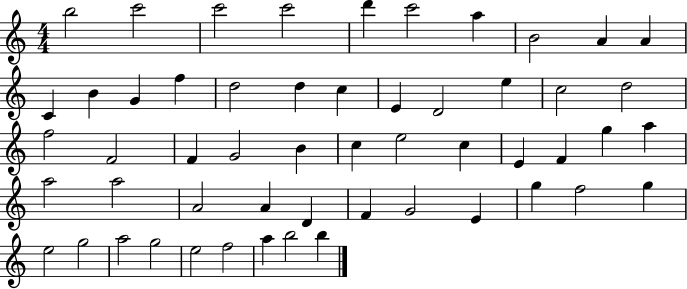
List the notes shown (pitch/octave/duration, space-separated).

B5/h C6/h C6/h C6/h D6/q C6/h A5/q B4/h A4/q A4/q C4/q B4/q G4/q F5/q D5/h D5/q C5/q E4/q D4/h E5/q C5/h D5/h F5/h F4/h F4/q G4/h B4/q C5/q E5/h C5/q E4/q F4/q G5/q A5/q A5/h A5/h A4/h A4/q D4/q F4/q G4/h E4/q G5/q F5/h G5/q E5/h G5/h A5/h G5/h E5/h F5/h A5/q B5/h B5/q